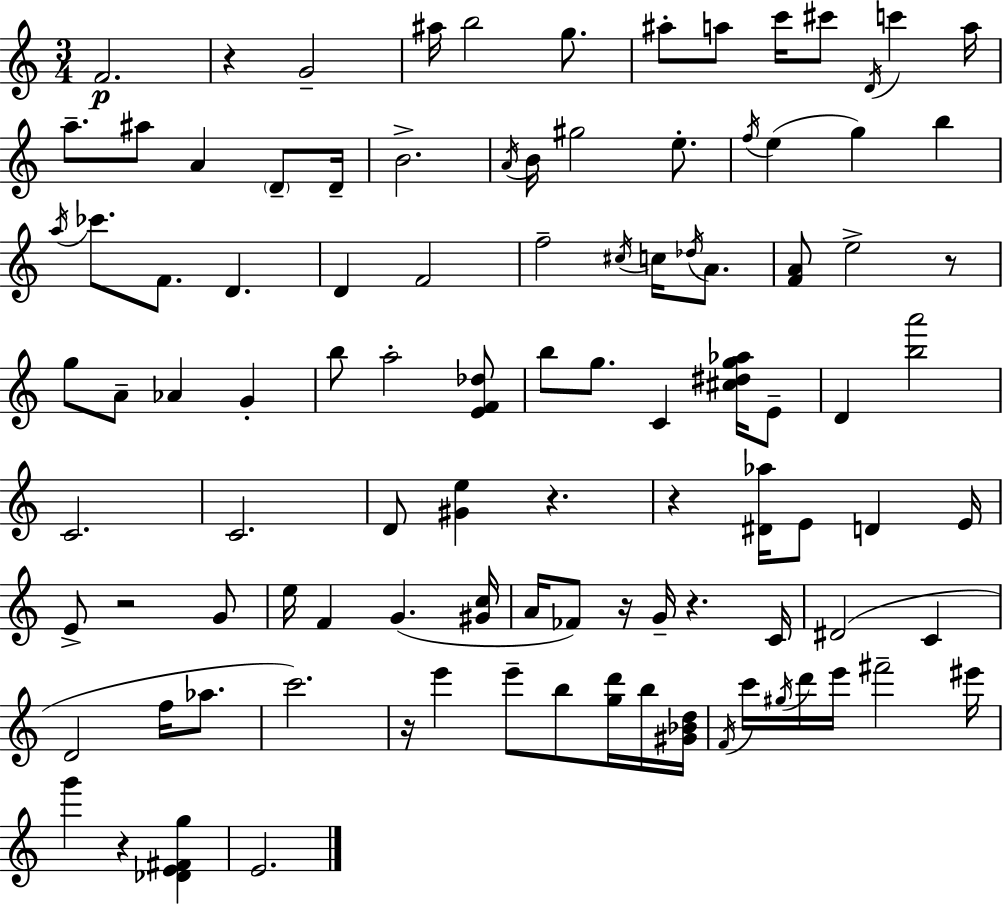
{
  \clef treble
  \numericTimeSignature
  \time 3/4
  \key a \minor
  f'2.\p | r4 g'2-- | ais''16 b''2 g''8. | ais''8-. a''8 c'''16 cis'''8 \acciaccatura { d'16 } c'''4 a''16 | \break a''8.-- ais''8 a'4 \parenthesize d'8-- d'16-- | b'2.-> | \acciaccatura { a'16 } b'16 gis''2 e''8.-. | \acciaccatura { f''16 }( e''4 g''4) b''4 | \break \acciaccatura { a''16 } ces'''8. f'8. d'4. | d'4 f'2 | f''2-- \acciaccatura { cis''16 } c''16 \acciaccatura { des''16 } a'8. | <f' a'>8 e''2-> r8 | \break g''8 a'8-- aes'4 g'4-. | b''8 a''2-. <e' f' des''>8 | b''8 g''8. c'4 <cis'' dis'' g'' aes''>16 e'8-- | d'4 <b'' a'''>2 | \break c'2. | c'2. | d'8 <gis' e''>4 r4. | r4 <dis' aes''>16 e'8 d'4 e'16 | \break e'8-> r2 g'8 | e''16 f'4 g'4.( <gis' c''>16 | a'16 fes'8) r16 g'16-- r4. c'16 | dis'2( c'4 | \break d'2 f''16 aes''8. | c'''2.) | r16 e'''4 e'''8-- b''8 <g'' d'''>16 b''16 <gis' bes' d''>16 | \acciaccatura { f'16 } c'''16 \acciaccatura { gis''16 } d'''16 e'''16 fis'''2-- eis'''16 | \break g'''4 r4 <des' e' fis' g''>4 | e'2. | \bar "|."
}